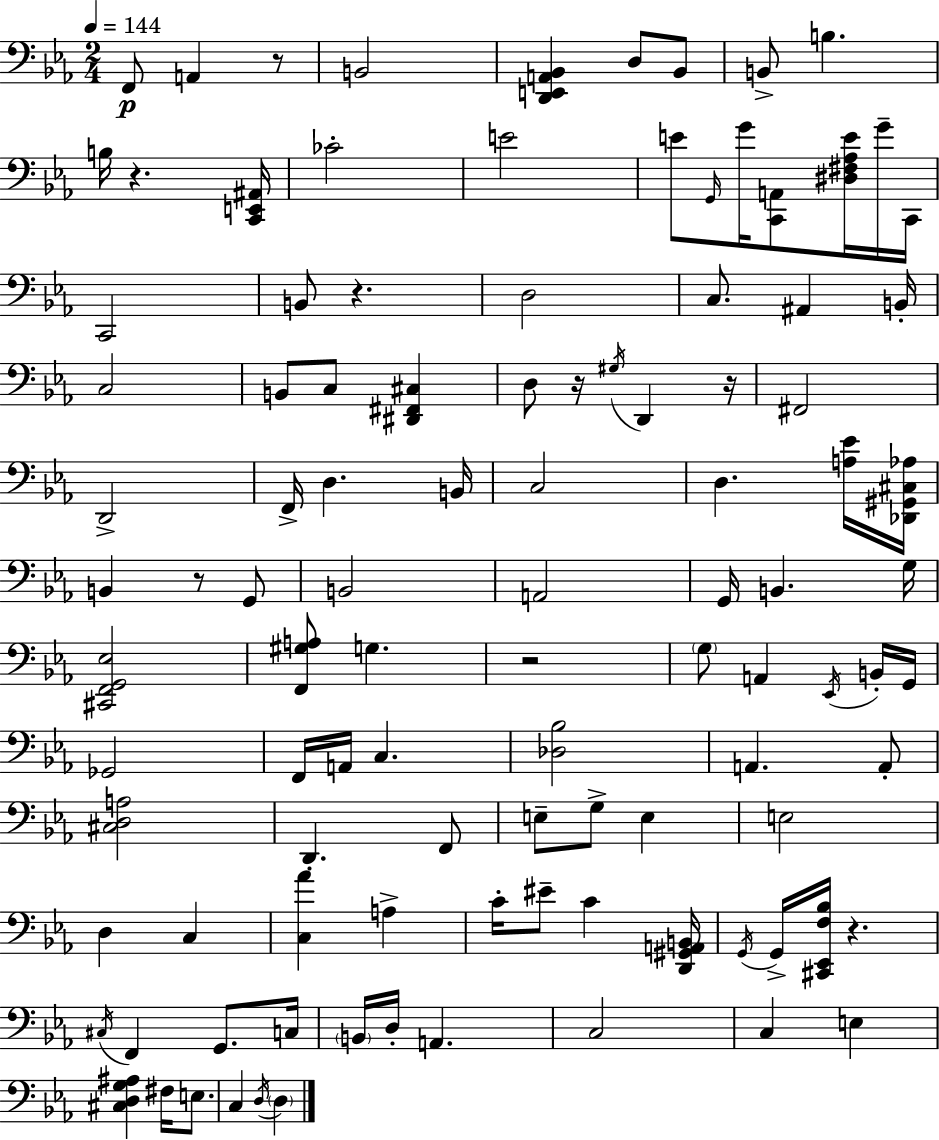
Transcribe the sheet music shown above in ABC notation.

X:1
T:
M:2/4
L:1/8
Q:1/4=144
K:Eb clef=bass
!p!F,, =A,,2 z | =B,,4 | [D,,=E,,=A,,B,,]2 D, B,, | !accent!=B,, =B,3 |
=B,/2 z3 [C,,=E,,^A,,]/2 | ._C4 | =E4 | =E {G,,/2} G/2 [C,,=A,,] [^D,^F,_A,=E]/2 !tenuto!G/2 C,,/2 |
C,,4 | =B,, z3 | D,4 | C,3/2 ^A,,2 .=B,,/2 |
C,4 | =B,, C, [^D,,^F,,^C,]2 | D, z/2 {/^G,/2} D,,2 z/2 | ^F,,4 |
!accent!D,,4 | !accent!F,,/2 D,3 =B,,/2 | C,4 | D,3 [=A,E]/2 [_D,,^G,,^C,_A,]/2 |
=B,,2 z G,, | =B,,4 | =A,,4 | G,,/2 =B,,3 G,/2 |
[^C,,F,,G,,E,]4 | [F,,^G,=A,] =G,3 | z4 | G, =A,,2 {/E,,/2} .=B,,/2 G,,/2 |
_G,,4 | F,,/2 =A,,/2 C,3 | [_D,B,]4 | =A,,3 .=A,, |
[^C,D,=A,]4 | .D,,3 F,, | !tenuto!=E, !accent!G, =E,2 | =E,4 |
D,2 C,2 | [C,A]2 !accent!=A,2 | .C/2 !tenuto!^E C2 [D,,^G,,=A,,=B,,]/2 | {/G,,/2} !accent!G,,/2 [^C,,E,,F,B,]/2 z3 |
{/^C,/2} F,,2 G,,3/2 =C,/2 | =B,,/2 .D,/2 =A,,3 | C,4 | C,2 =E,2 |
[^C,D,G,^A,]2 ^F,/2 =E,3/2 | C,2 {/D,/2} D,2 |]